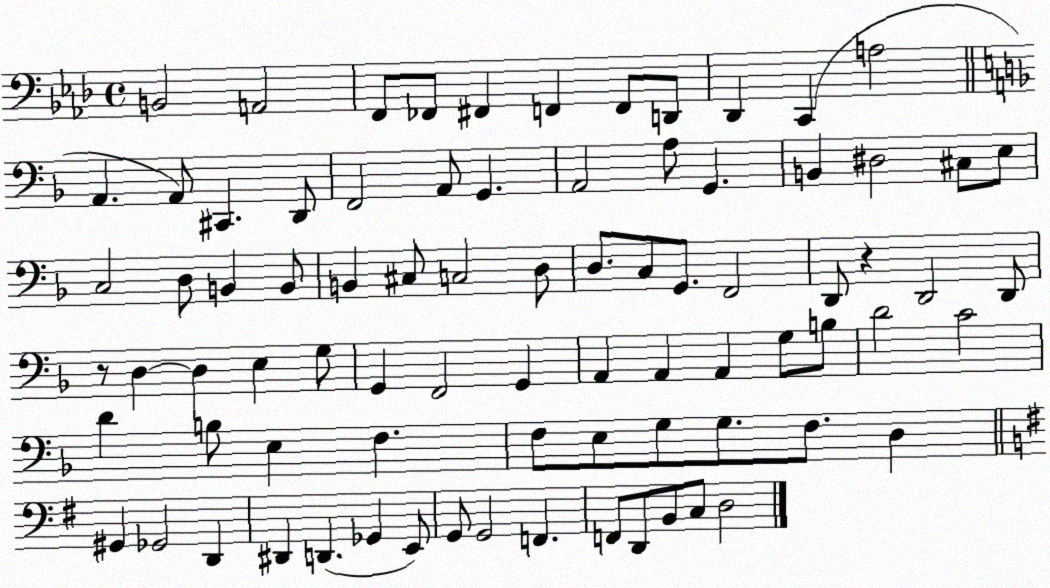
X:1
T:
M:C
L:1/8
K:Ab clef=bass
=B,,4 =A,,4 | F,, _F,, ^F,,2 =F,,2 =F,, =D,, | D,,2 (C,,2 =A,4 ||
K:F clef=bass
A,,3 A,,) ^C,,3 D,, | F,,4 A,, G,,3 | A,,4 A, G,,3 | =B,,2 ^D,4 ^C, E, |
C,4 D, =B,,2 =B,, | =B,,2 ^C, =C,4 D, | D,3/2 C, G,,3/2 F,,4 | D,, z2 D,,4 D,, |
z D,2- D,2 E,2 G, | G,,2 F,,4 G,,2 | A,,2 A,,2 A,,2 G, =B, | D4 C4 |
D2 =B, E,2 F,3 | F, E, G, G,3/2 F,3/2 D,2 ||
K:G clef=bass
^G,,2 _G,,4 D,,2 | ^D,,2 (=D,,3 _G,,2 E,,) | G,, G,,4 =F,,3 | =F,, D,, B,, C, D,4 |]